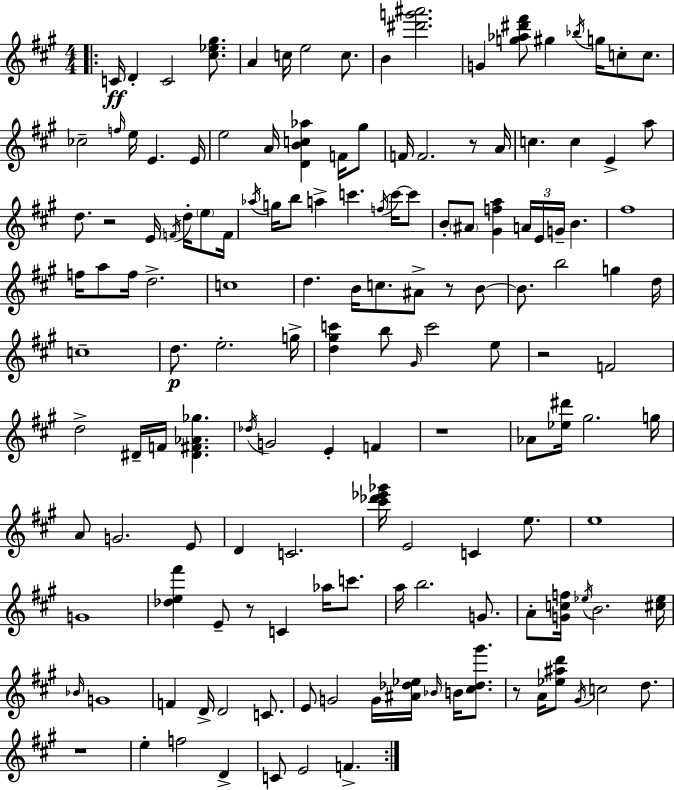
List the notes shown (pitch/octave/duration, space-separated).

C4/s D4/q C4/h [C#5,Eb5,G#5]/e. A4/q C5/s E5/h C5/e. B4/q [D#6,G6,A#6]/h. G4/q [G5,Ab5,D#6,F#6]/e G#5/q {Bb5/s} G5/s C5/e C5/e. Cb5/h {F5/s} E5/s E4/q. E4/s E5/h A4/s [D4,B4,C5,Ab5]/q F4/s G#5/e F4/s F4/h. R/e A4/s C5/q. C5/q E4/q A5/e D5/e. R/h E4/s {F4/s} D5/s E5/e F4/s {Ab5/s} G5/s B5/e A5/q C6/q. {F5/s} C6/s C6/e B4/e A#4/e [G#4,F5,A5]/q 3(A4/s E4/s G4/s) B4/q. F#5/w F5/s A5/e F5/s D5/h. C5/w D5/q. B4/s C5/e. A#4/e R/e B4/e B4/e. B5/h G5/q D5/s C5/w D5/e. E5/h. G5/s [D5,G#5,C6]/q B5/e {G#4/s} C6/h E5/e R/h F4/h D5/h D#4/s F4/s [D#4,F#4,Ab4,Gb5]/q. {Db5/s} G4/h E4/q F4/q R/w Ab4/e [Eb5,D#6]/s G#5/h. G5/s A4/e G4/h. E4/e D4/q C4/h. [C#6,Db6,Eb6,Gb6]/s E4/h C4/q E5/e. E5/w G4/w [Db5,E5,F#6]/q E4/e R/e C4/q Ab5/s C6/e. A5/s B5/h. G4/e. A4/e [G4,C5,F5]/s {Eb5/s} B4/h. [C#5,Eb5]/s {Bb4/s} G4/w F4/q D4/s D4/h C4/e. E4/e G4/h G4/s [A#4,Db5,Eb5]/s {Bb4/s} B4/s [C#5,Db5,G#6]/e. R/e A4/s [Eb5,A#5,D6]/e {G#4/s} C5/h D5/e. R/w E5/q F5/h D4/q C4/e E4/h F4/q.